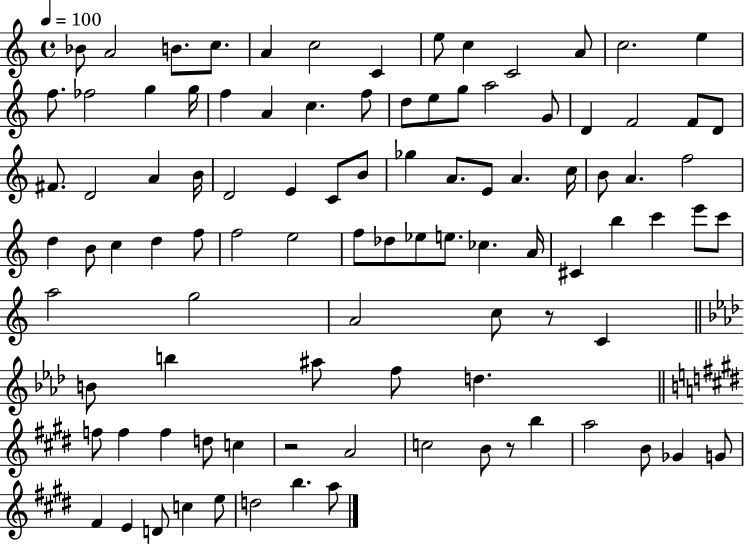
{
  \clef treble
  \time 4/4
  \defaultTimeSignature
  \key c \major
  \tempo 4 = 100
  bes'8 a'2 b'8. c''8. | a'4 c''2 c'4 | e''8 c''4 c'2 a'8 | c''2. e''4 | \break f''8. fes''2 g''4 g''16 | f''4 a'4 c''4. f''8 | d''8 e''8 g''8 a''2 g'8 | d'4 f'2 f'8 d'8 | \break fis'8. d'2 a'4 b'16 | d'2 e'4 c'8 b'8 | ges''4 a'8. e'8 a'4. c''16 | b'8 a'4. f''2 | \break d''4 b'8 c''4 d''4 f''8 | f''2 e''2 | f''8 des''8 ees''8 e''8. ces''4. a'16 | cis'4 b''4 c'''4 e'''8 c'''8 | \break a''2 g''2 | a'2 c''8 r8 c'4 | \bar "||" \break \key f \minor b'8 b''4 ais''8 f''8 d''4. | \bar "||" \break \key e \major f''8 f''4 f''4 d''8 c''4 | r2 a'2 | c''2 b'8 r8 b''4 | a''2 b'8 ges'4 g'8 | \break fis'4 e'4 d'8 c''4 e''8 | d''2 b''4. a''8 | \bar "|."
}